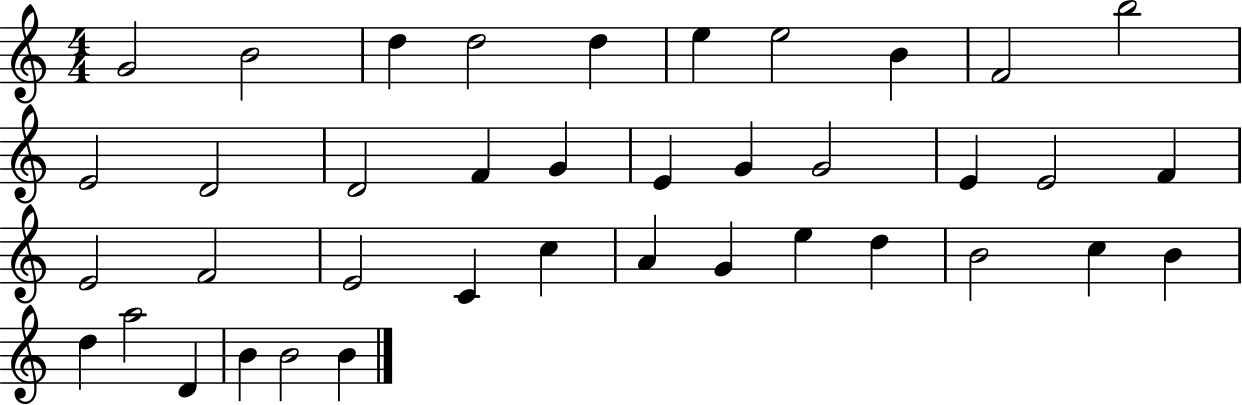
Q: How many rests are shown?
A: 0